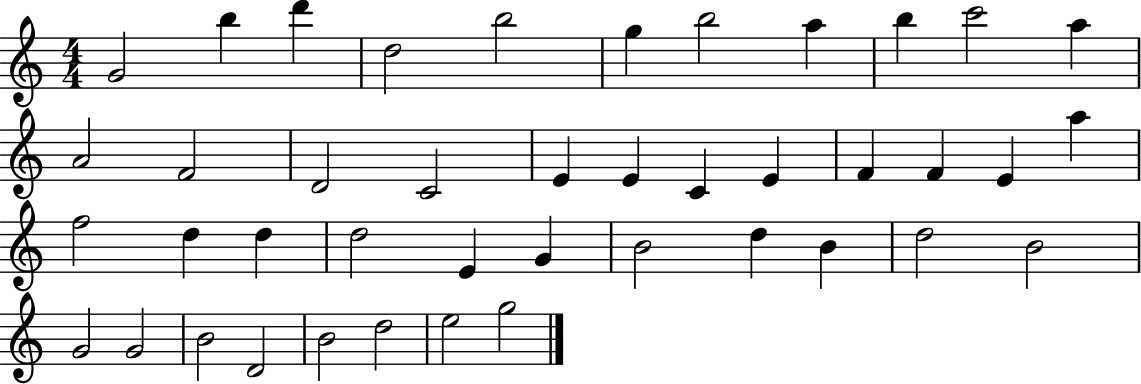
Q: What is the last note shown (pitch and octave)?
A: G5